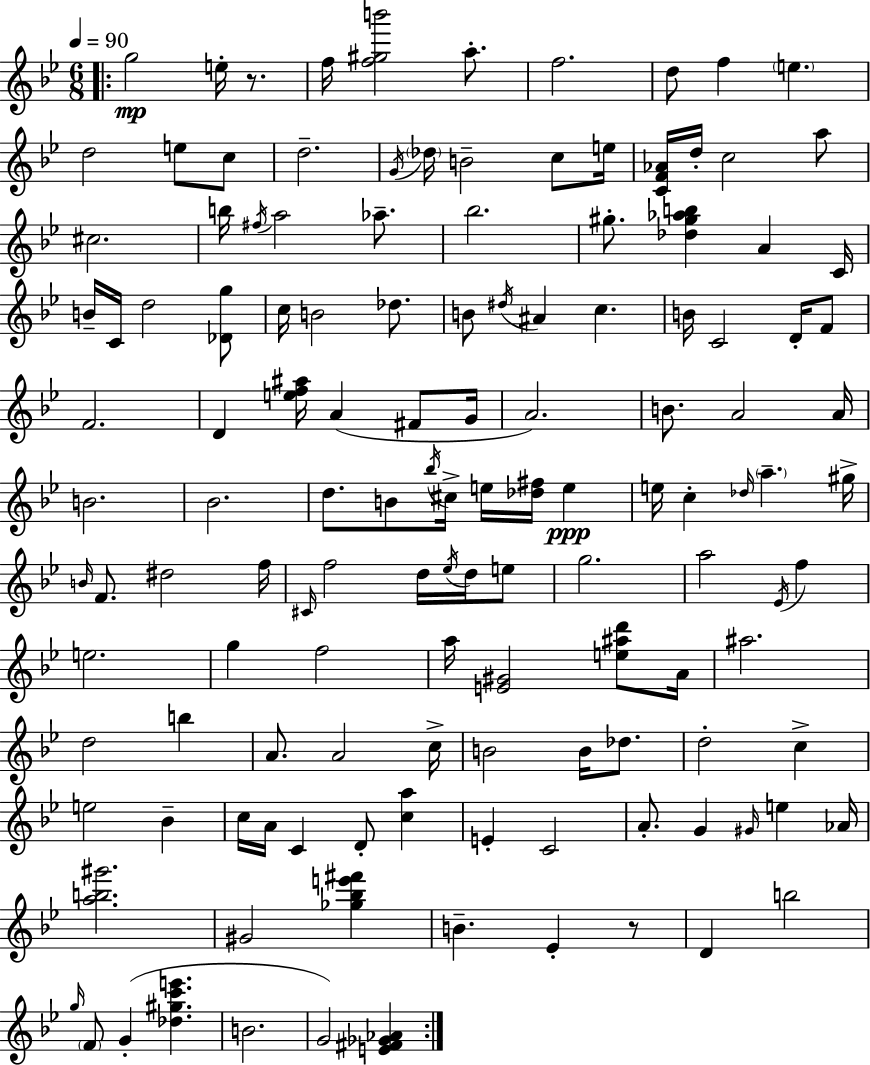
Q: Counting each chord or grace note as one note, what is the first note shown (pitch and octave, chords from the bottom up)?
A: G5